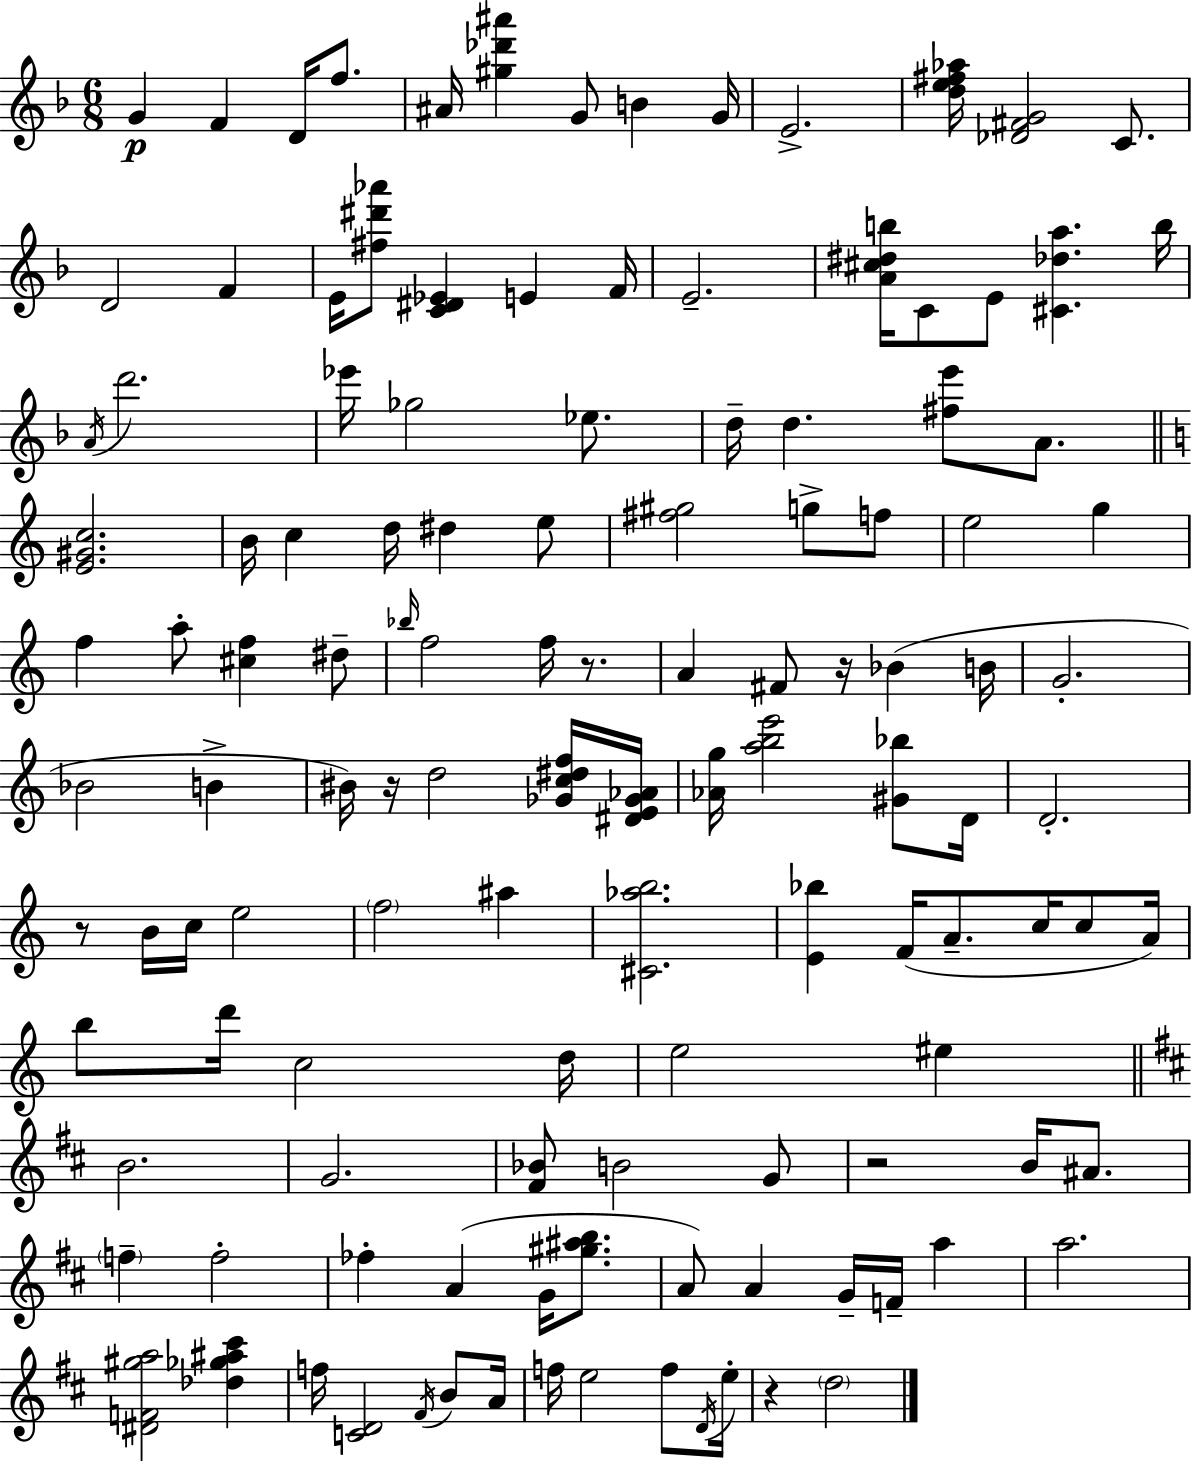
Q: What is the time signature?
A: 6/8